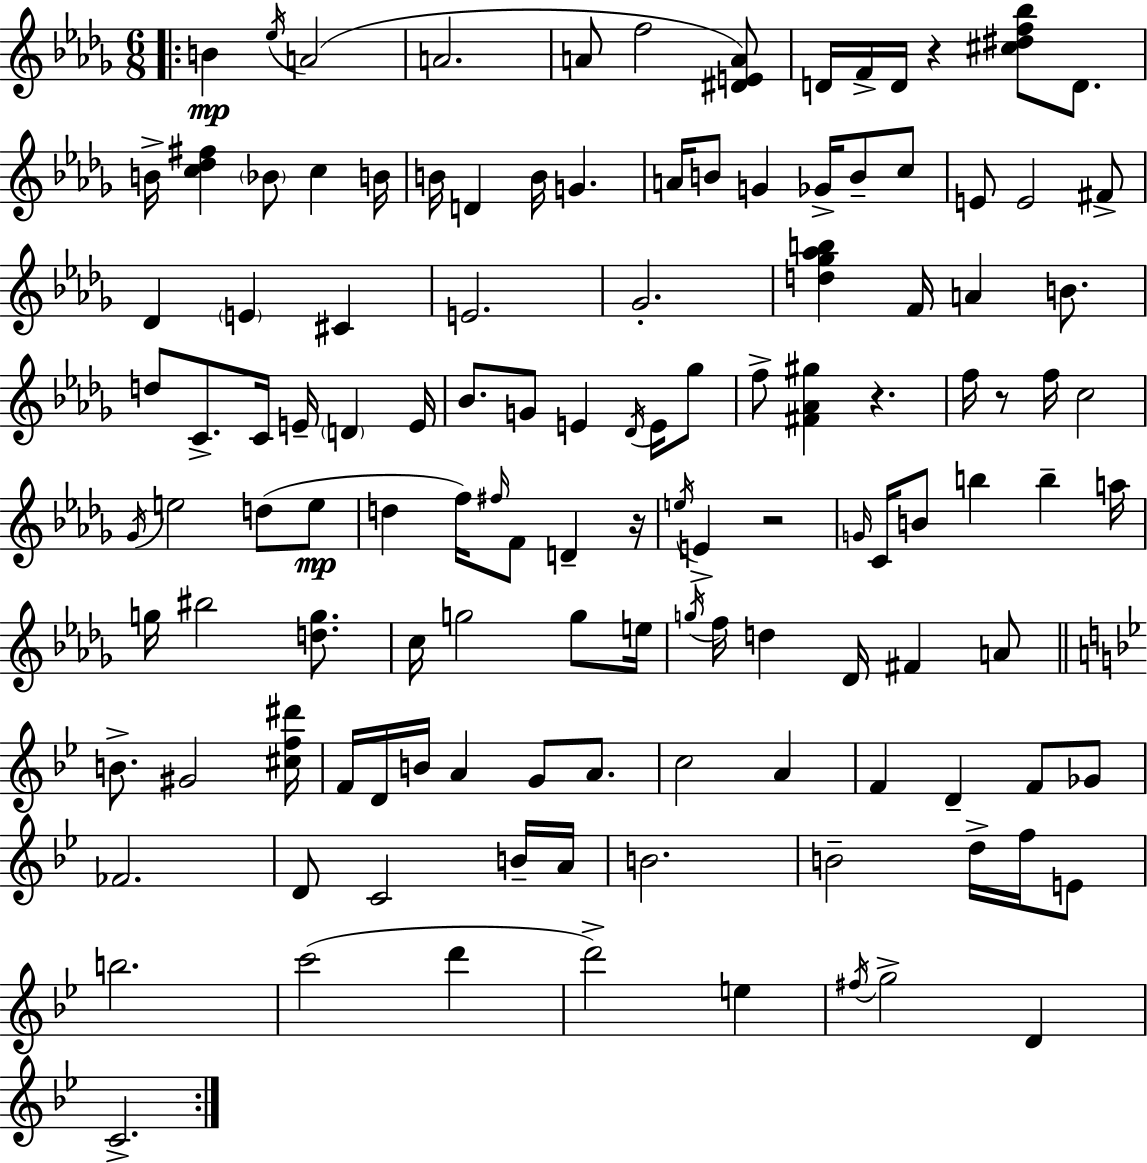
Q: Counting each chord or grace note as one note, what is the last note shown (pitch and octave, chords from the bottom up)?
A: C4